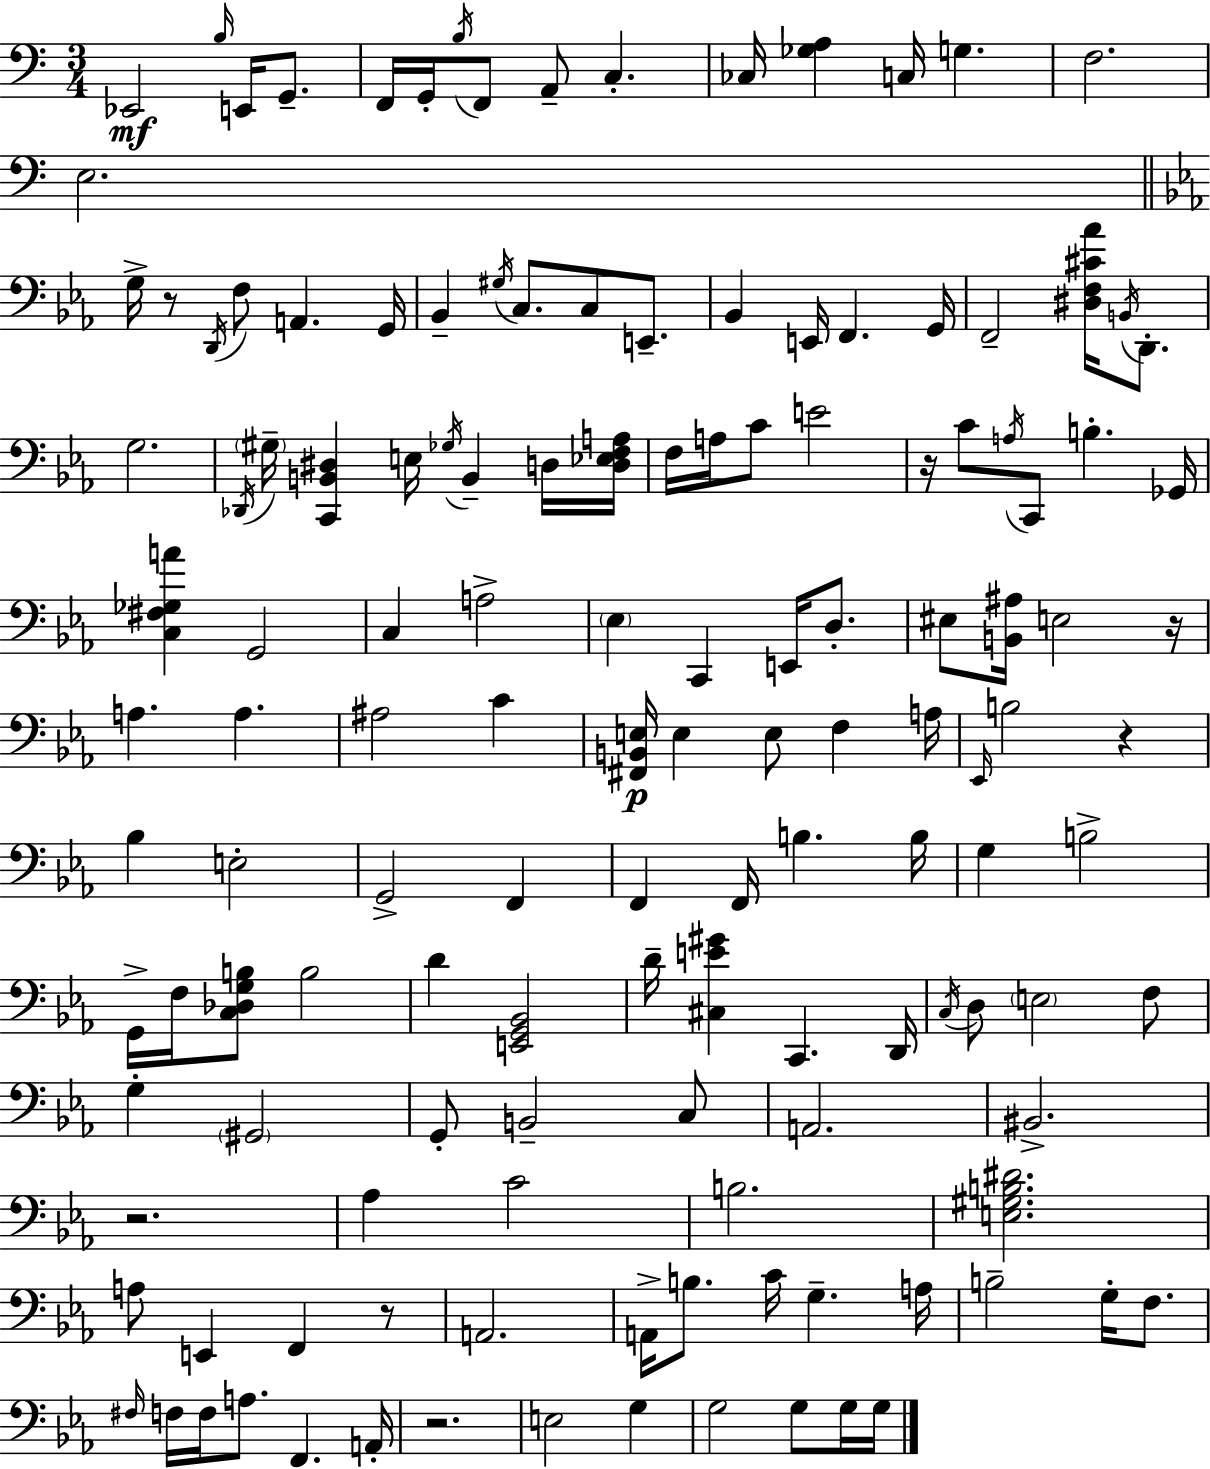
X:1
T:
M:3/4
L:1/8
K:Am clef=bass
!mf!_E,,4 {B,/2} =E,,/2 !tenuto!G,,3/2 | F,,/2 .G,,/2 {/B,/2} F,, !tenuto!A,, .C,3 | _C,/2 [_G,A,]2 =C,/2 =G,3 | F,6 |
E,6 ||
K:Cm clef=bass
!accent!G,/2 z {/D,,/2} F, =A,,3 G,,/2 | !tenuto!B,,2 {/^G,/2} C,3/2 C, !tenuto!=E,,3/2 | B,,2 =E,,/2 F,,3 G,,/2 | !tenuto!F,,4 [^D,F,^CA]/2 {/=B,,/2} .=D,,3/2 |
G,6 | {/_D,,/2} !tenuto!^G,/2 [C,,=B,,^D,]2 =E,/2 {/_G,/2} !tenuto!=B,,2 =D,/2 [=D,_E,F,=A,]/2 | F,/2 =A,/2 C =E4 | z/2 C {/=A,/2} C,, .=B,3 _G,,/2 |
[C,^F,_G,=A]2 =G,,4 | C,2 !accent!=A,4 | E,2 C,,2 =E,,/2 .D,3/2 | ^E, [=B,,^A,]/2 =E,4 z/2 |
=A,3 =A,3 | ^A,4 C2 | !p![^F,,=B,,=E,]/2 =E,2 =E, =F,2 =A,/2 | {E,,/2} =B,4 z2 |
B,2 .=E,4 | !accent!G,,4 F,,2 | F,,2 F,,/2 =B,3 =B,/2 | G,2 !accent!=B,4 |
!accent!G,,/2 F,/2 [C,_D,G,=B,] =B,4 | D2 [=E,,G,,B,,]4 | !tenuto!D/2 [^C,=E^G]2 =C,,3 D,,/2 | {/C,/2} D, =E,4 F, |
.G,2 ^G,,4 | .G,, !tenuto!=B,,4 C, | =A,,6 | !accent!^B,,6 |
z6 | A,2 C4 | =B,6 | [=E,^G,=B,^D]6 |
=A, =E,,2 F,,2 z | =A,,6 | !accent!=A,,/2 =B,3/2 C/2 !tenuto!G,3 =A,/2 | !tenuto!=B,4 .G,/2 F,3/2 |
{^F,/2} =F,/2 =F,/2 =A,3/2 =F,,3 .=A,,/2 | z6 | =E,4 G,2 | G,4 G, G,/2 G,/2 |]